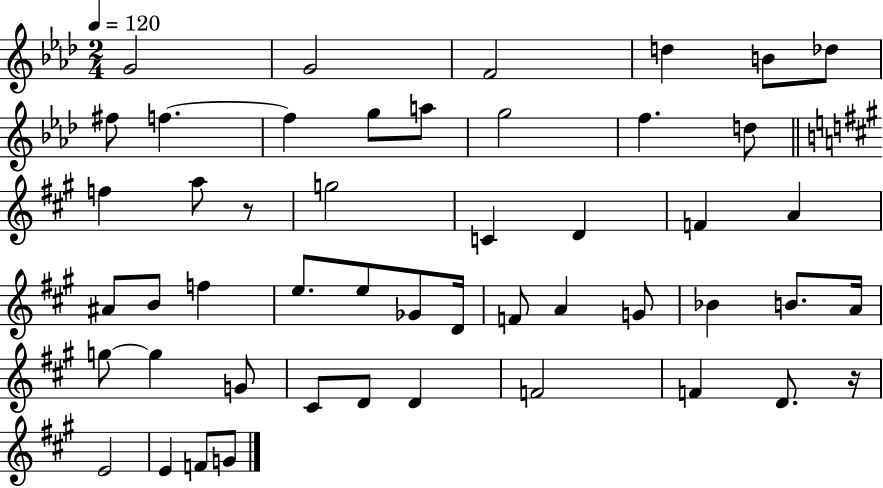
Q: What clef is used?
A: treble